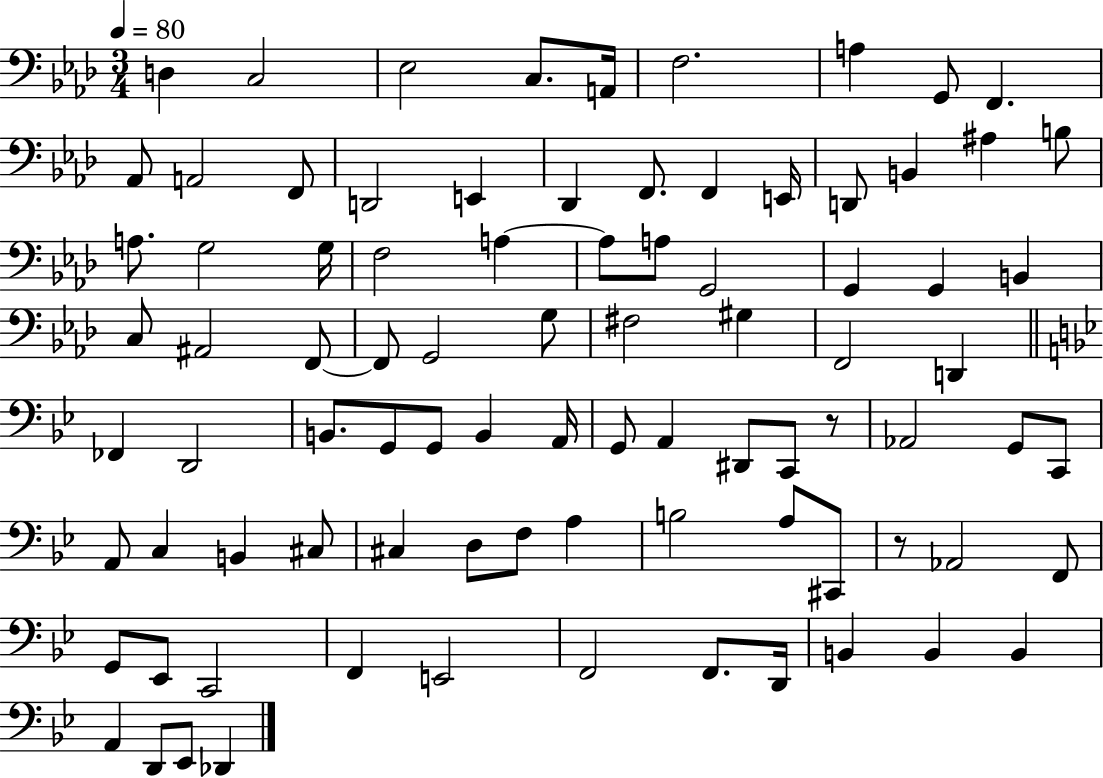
{
  \clef bass
  \numericTimeSignature
  \time 3/4
  \key aes \major
  \tempo 4 = 80
  d4 c2 | ees2 c8. a,16 | f2. | a4 g,8 f,4. | \break aes,8 a,2 f,8 | d,2 e,4 | des,4 f,8. f,4 e,16 | d,8 b,4 ais4 b8 | \break a8. g2 g16 | f2 a4~ | a8 a8 g,2 | g,4 g,4 b,4 | \break c8 ais,2 f,8~ | f,8 g,2 g8 | fis2 gis4 | f,2 d,4 | \break \bar "||" \break \key bes \major fes,4 d,2 | b,8. g,8 g,8 b,4 a,16 | g,8 a,4 dis,8 c,8 r8 | aes,2 g,8 c,8 | \break a,8 c4 b,4 cis8 | cis4 d8 f8 a4 | b2 a8 cis,8 | r8 aes,2 f,8 | \break g,8 ees,8 c,2 | f,4 e,2 | f,2 f,8. d,16 | b,4 b,4 b,4 | \break a,4 d,8 ees,8 des,4 | \bar "|."
}